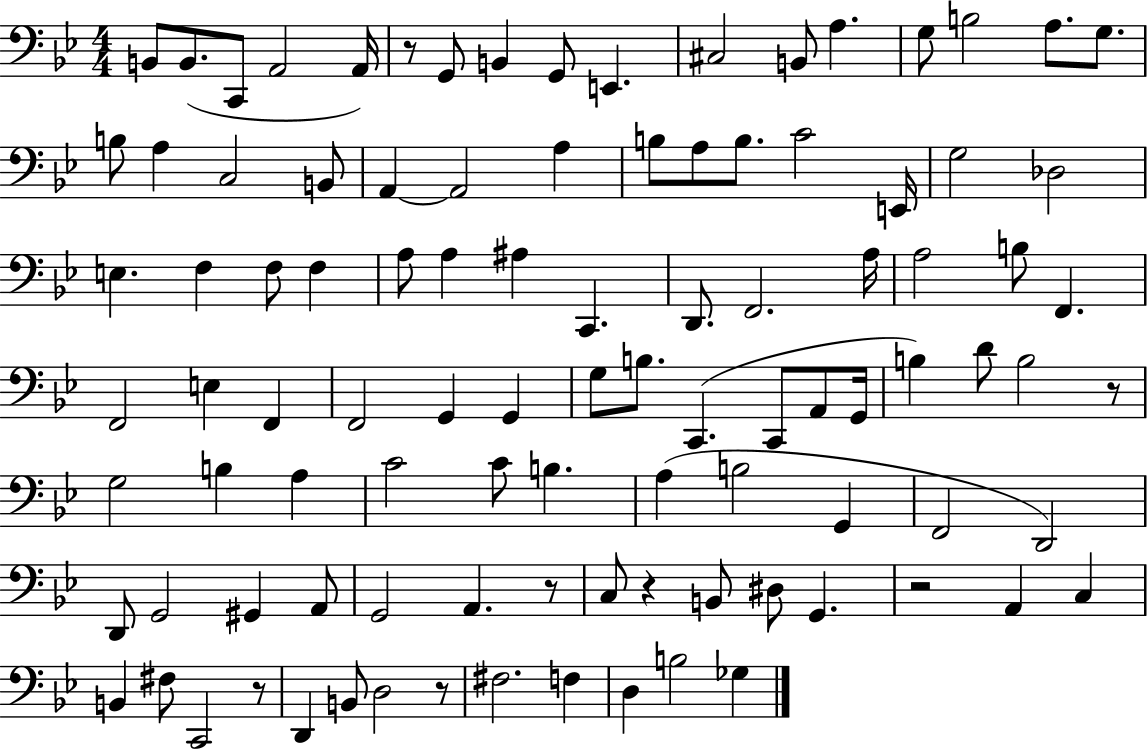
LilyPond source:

{
  \clef bass
  \numericTimeSignature
  \time 4/4
  \key bes \major
  b,8 b,8.( c,8 a,2 a,16) | r8 g,8 b,4 g,8 e,4. | cis2 b,8 a4. | g8 b2 a8. g8. | \break b8 a4 c2 b,8 | a,4~ a,2 a4 | b8 a8 b8. c'2 e,16 | g2 des2 | \break e4. f4 f8 f4 | a8 a4 ais4 c,4. | d,8. f,2. a16 | a2 b8 f,4. | \break f,2 e4 f,4 | f,2 g,4 g,4 | g8 b8. c,4.( c,8 a,8 g,16 | b4) d'8 b2 r8 | \break g2 b4 a4 | c'2 c'8 b4. | a4( b2 g,4 | f,2 d,2) | \break d,8 g,2 gis,4 a,8 | g,2 a,4. r8 | c8 r4 b,8 dis8 g,4. | r2 a,4 c4 | \break b,4 fis8 c,2 r8 | d,4 b,8 d2 r8 | fis2. f4 | d4 b2 ges4 | \break \bar "|."
}